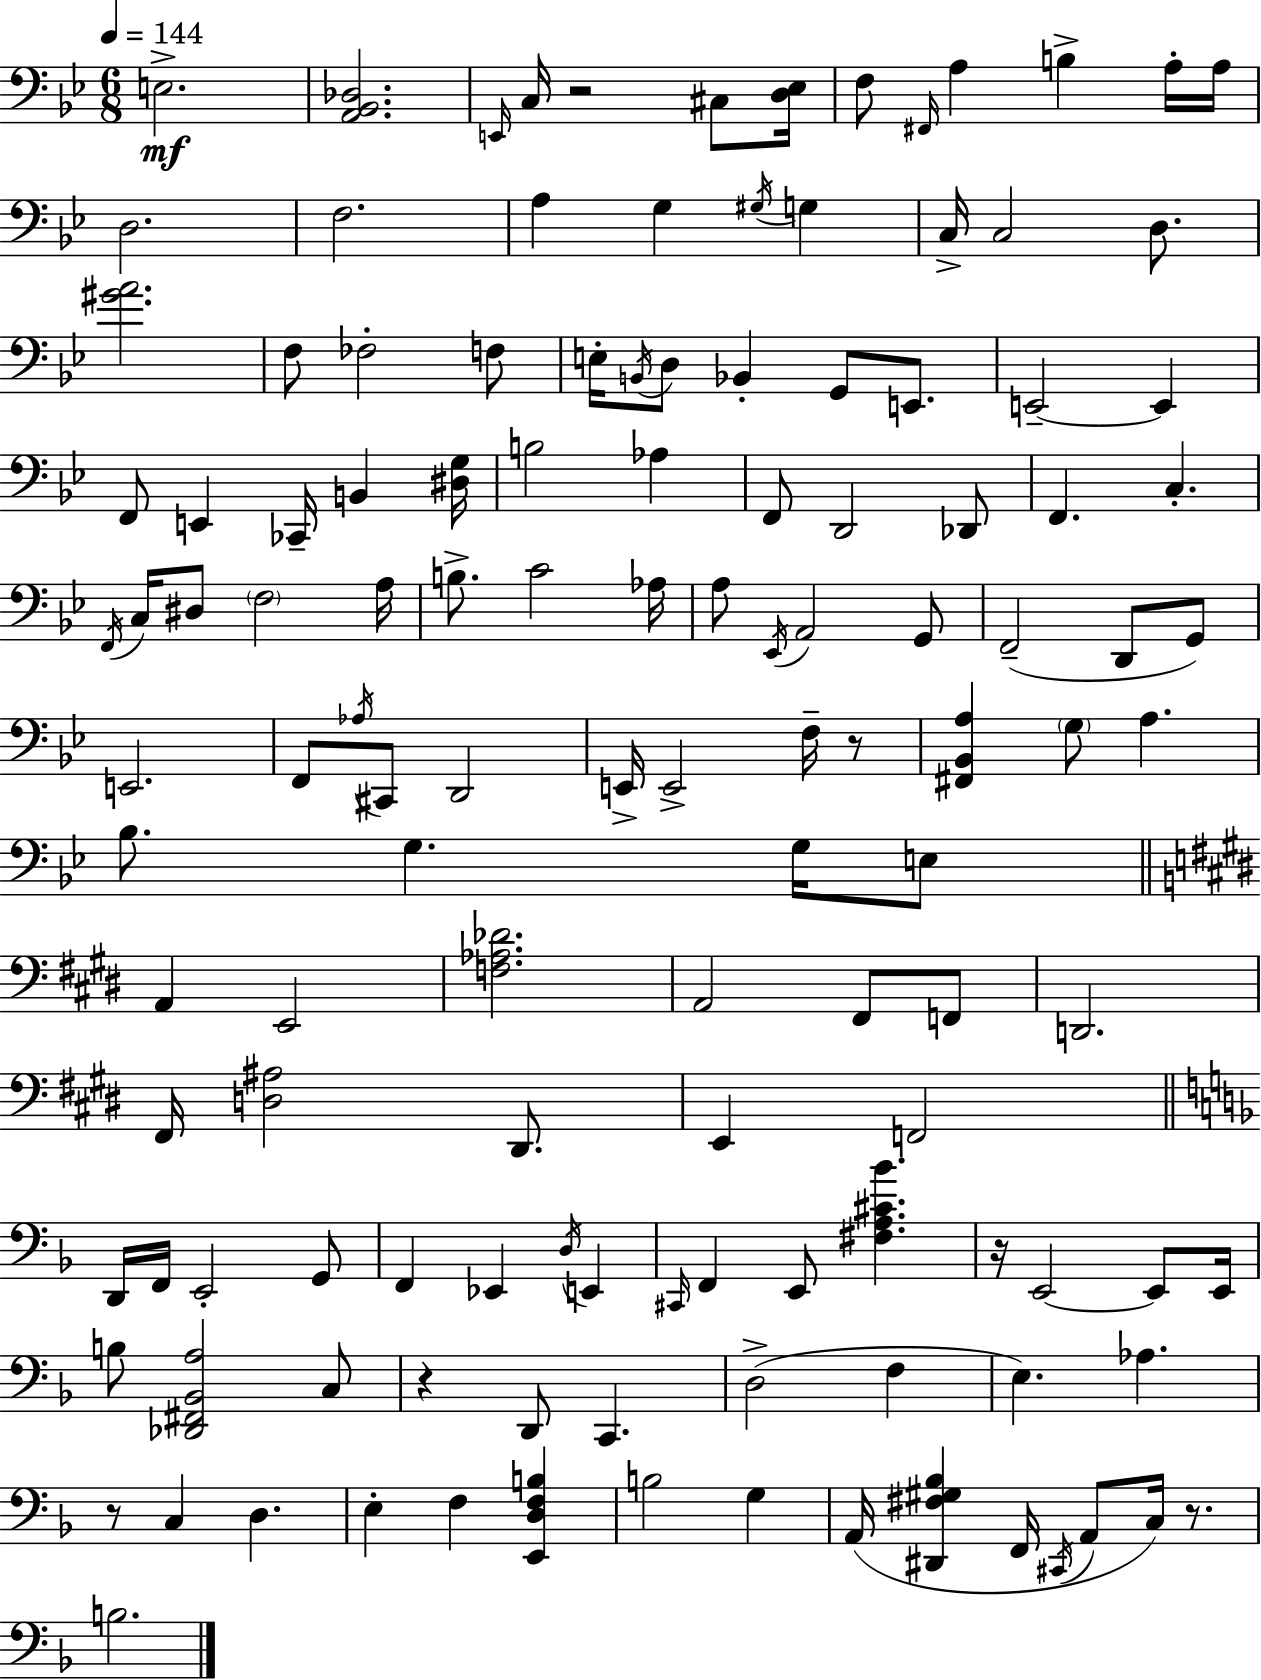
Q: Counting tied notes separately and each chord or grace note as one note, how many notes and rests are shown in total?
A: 131